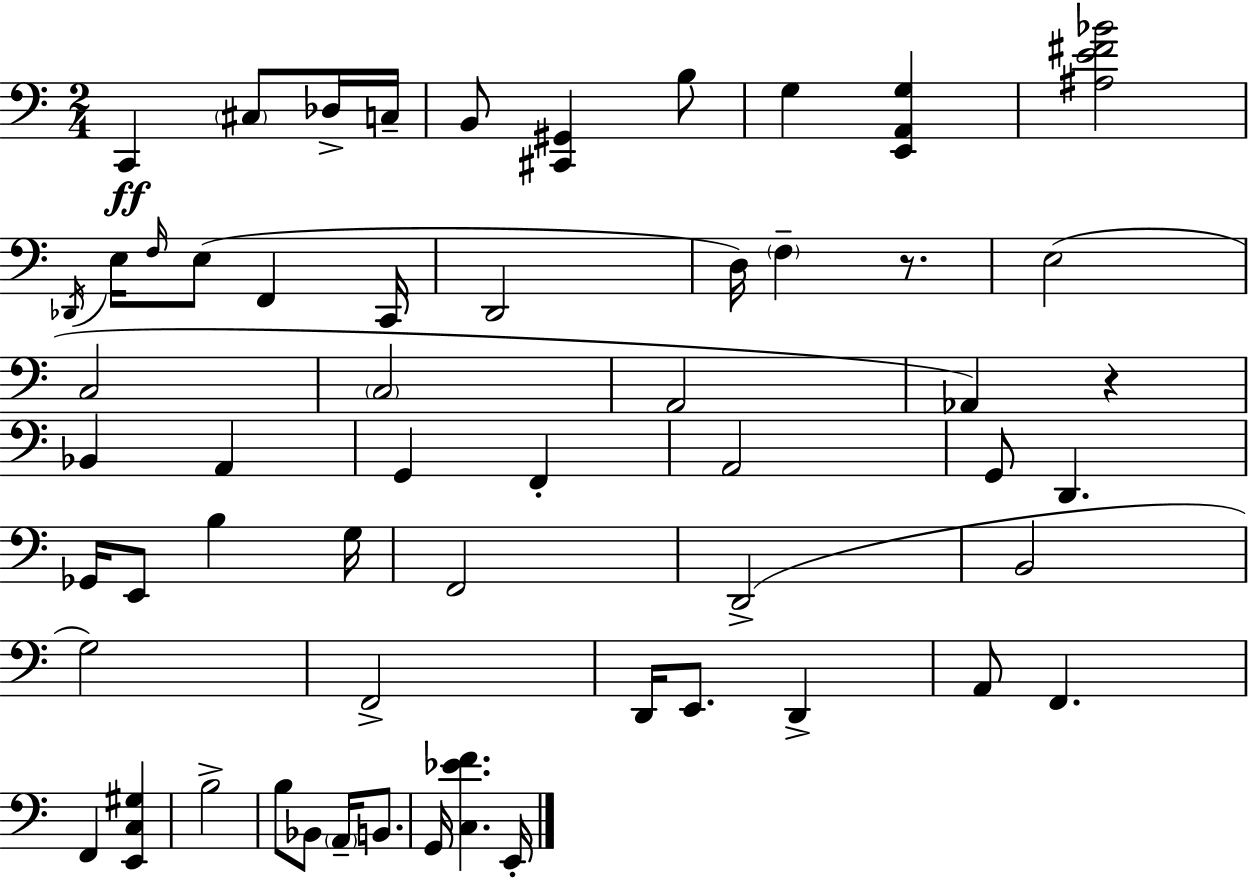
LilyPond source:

{
  \clef bass
  \numericTimeSignature
  \time 2/4
  \key c \major
  c,4\ff \parenthesize cis8 des16-> c16-- | b,8 <cis, gis,>4 b8 | g4 <e, a, g>4 | <ais e' fis' bes'>2 | \break \acciaccatura { des,16 } e16 \grace { f16 } e8( f,4 c,16 | d,2 | d16) \parenthesize f4-- r8. | e2( | \break c2 | \parenthesize c2 | a,2 | aes,4) r4 | \break bes,4 a,4 | g,4 f,4-. | a,2 | g,8 d,4. | \break ges,16 e,8 b4 g16 | f,2 | d,2->( | b,2 | \break g2) | f,2-> | d,16 e,8. d,4-> | a,8 f,4. | \break f,4 <e, c gis>4 | b2-> | b8 bes,8 \parenthesize a,16-- b,8. | g,16 <c ees' f'>4. e,16-. | \break \bar "|."
}